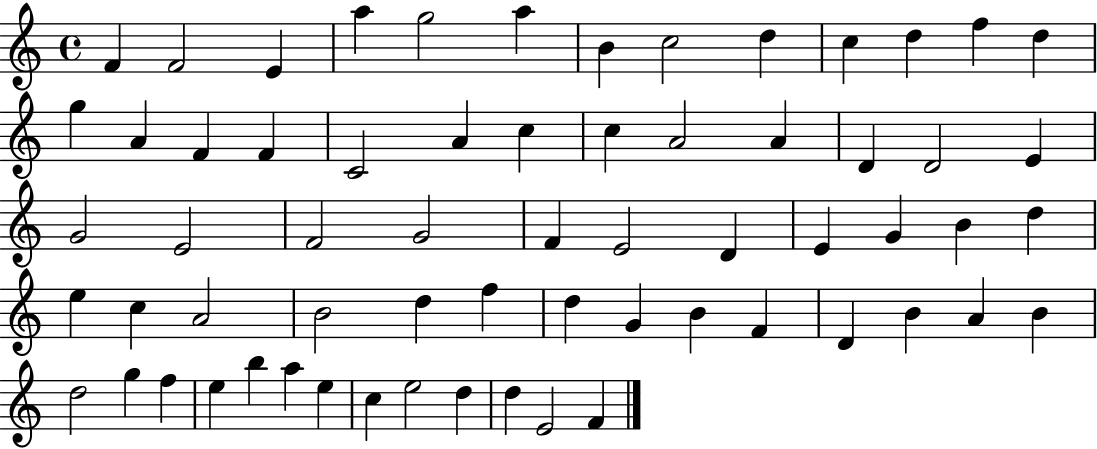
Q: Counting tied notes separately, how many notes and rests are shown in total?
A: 64